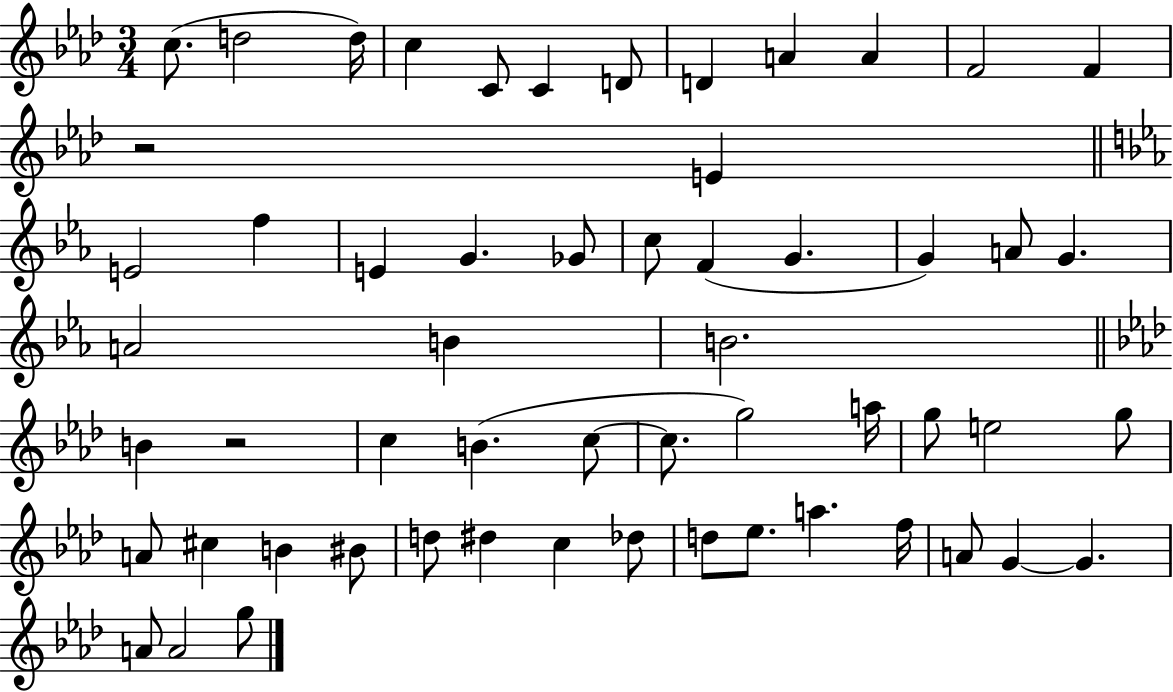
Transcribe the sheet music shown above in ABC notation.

X:1
T:
M:3/4
L:1/8
K:Ab
(c3/2 =d4 =d/2) | c2 C C2 =D | =D2 =A2 =A2 | F4 F2 |
z4 =E2 ||
K:Eb
=E4 f2 | =E2 G3 _G | c (F2 G3 | G2) =A G3 |
=A4 =B2 | =B6 ||
K:Ab
=B2 z4 | c2 (=B3 c- | c3/2 g4) =a/2 | g =e4 g |
=A ^c2 =B2 ^B | =d ^d2 c2 _d | =d e3/2 =a3 f/2 | =A G2- G3 |
=A =A4 g |]